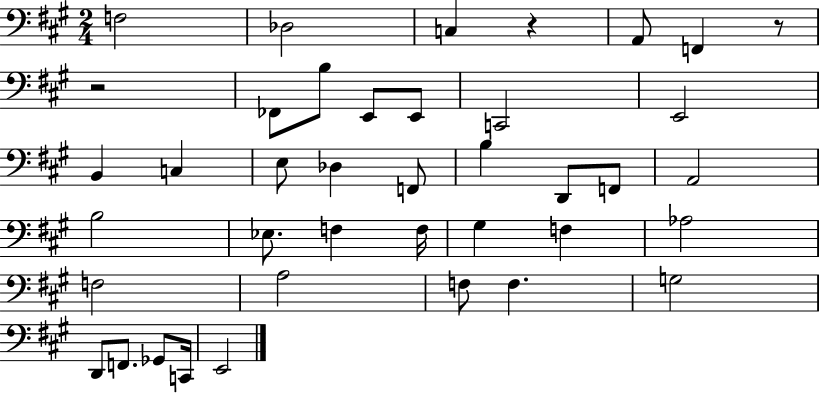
F3/h Db3/h C3/q R/q A2/e F2/q R/e R/h Fb2/e B3/e E2/e E2/e C2/h E2/h B2/q C3/q E3/e Db3/q F2/e B3/q D2/e F2/e A2/h B3/h Eb3/e. F3/q F3/s G#3/q F3/q Ab3/h F3/h A3/h F3/e F3/q. G3/h D2/e F2/e. Gb2/e C2/s E2/h